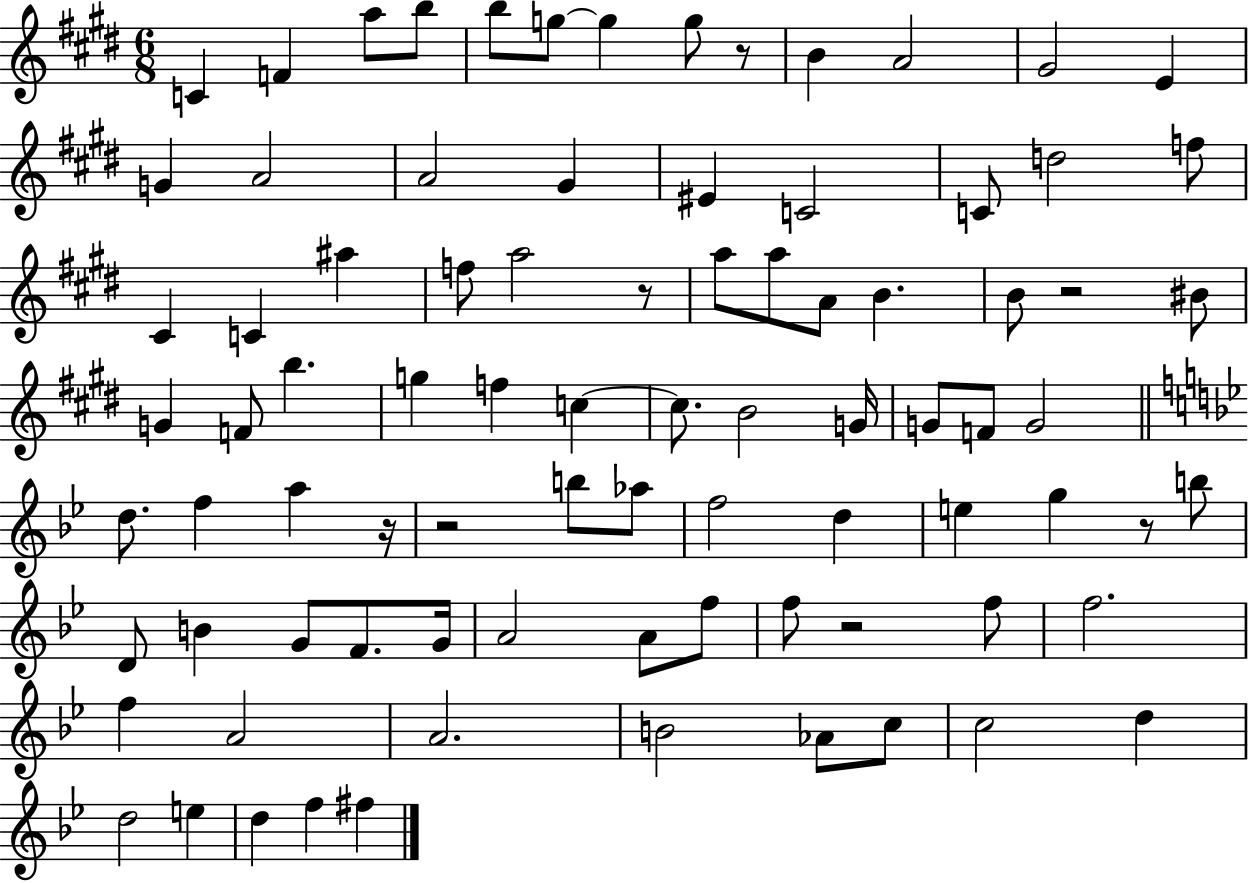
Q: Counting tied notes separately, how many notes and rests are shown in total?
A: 85